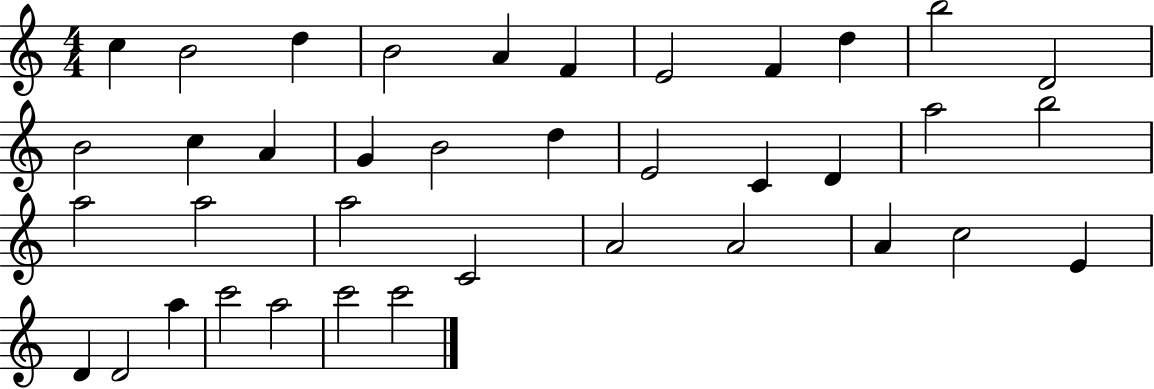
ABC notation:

X:1
T:
M:4/4
L:1/8
K:C
c2 B4 d2 | B4 A2 F2 | E4 F2 d2 | b4 D4 |
B4 c2 A2 | G2 B4 d2 | E4 C2 D2 | a4 b4 |
a4 a4 | a4 C4 | A4 A4 | A2 c4 E2 |
D2 D4 a2 | c'4 a4 | c'4 c'4 |]